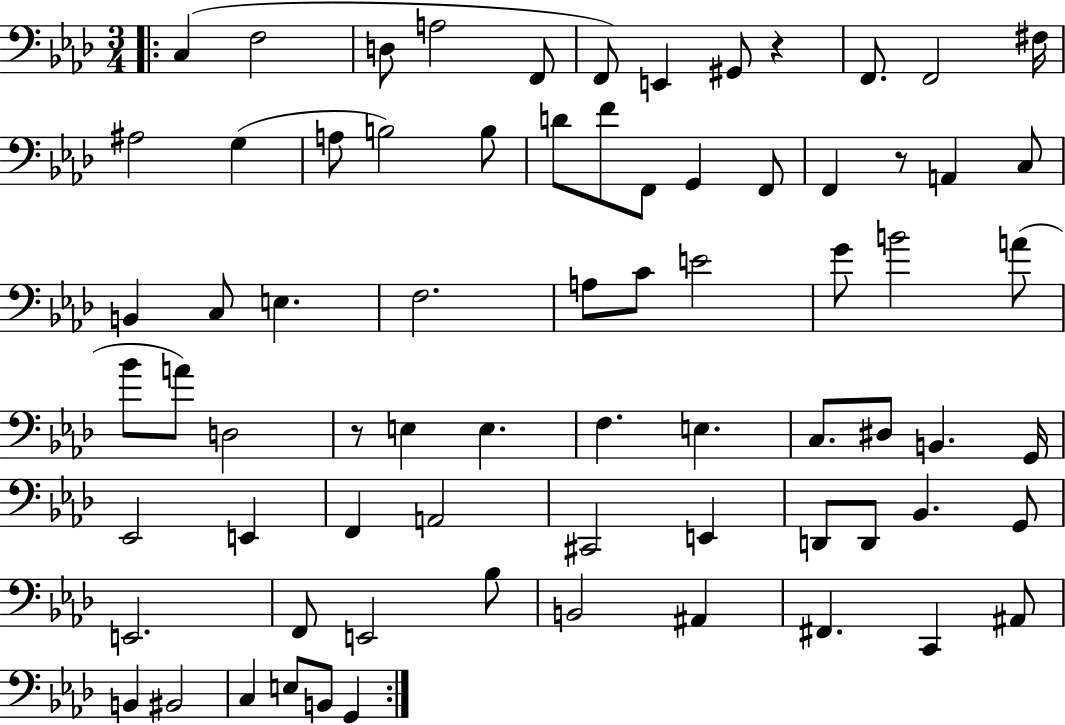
{
  \clef bass
  \numericTimeSignature
  \time 3/4
  \key aes \major
  \repeat volta 2 { \bar ".|:" c4( f2 | d8 a2 f,8 | f,8) e,4 gis,8 r4 | f,8. f,2 fis16 | \break ais2 g4( | a8 b2) b8 | d'8 f'8 f,8 g,4 f,8 | f,4 r8 a,4 c8 | \break b,4 c8 e4. | f2. | a8 c'8 e'2 | g'8 b'2 a'8( | \break bes'8 a'8) d2 | r8 e4 e4. | f4. e4. | c8. dis8 b,4. g,16 | \break ees,2 e,4 | f,4 a,2 | cis,2 e,4 | d,8 d,8 bes,4. g,8 | \break e,2. | f,8 e,2 bes8 | b,2 ais,4 | fis,4. c,4 ais,8 | \break b,4 bis,2 | c4 e8 b,8 g,4 | }
}